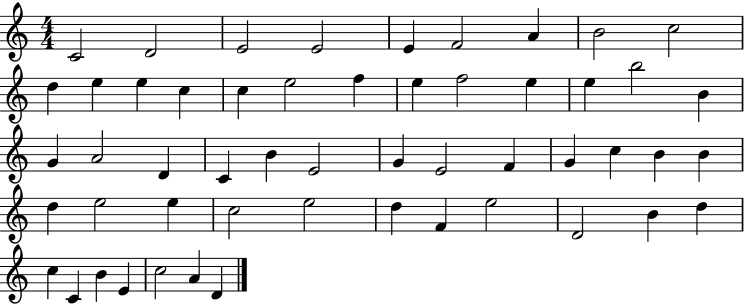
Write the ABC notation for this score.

X:1
T:
M:4/4
L:1/8
K:C
C4 D4 | E4 E4 | E2 F4 A2 | B4 c4 |
d2 e2 e2 c2 | c2 e4 f2 | e2 f4 e2 | e2 b4 B2 |
G2 A4 D2 | C2 B2 E4 | G2 E4 F2 | G2 c2 B2 B2 |
d2 e4 e2 | c4 e4 | d2 F2 e4 | D4 B2 d2 |
c2 C2 B2 E2 | c4 A2 D2 |]